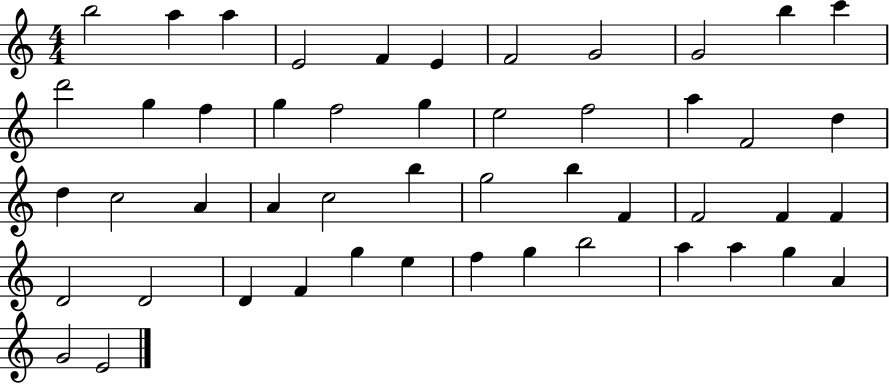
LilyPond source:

{
  \clef treble
  \numericTimeSignature
  \time 4/4
  \key c \major
  b''2 a''4 a''4 | e'2 f'4 e'4 | f'2 g'2 | g'2 b''4 c'''4 | \break d'''2 g''4 f''4 | g''4 f''2 g''4 | e''2 f''2 | a''4 f'2 d''4 | \break d''4 c''2 a'4 | a'4 c''2 b''4 | g''2 b''4 f'4 | f'2 f'4 f'4 | \break d'2 d'2 | d'4 f'4 g''4 e''4 | f''4 g''4 b''2 | a''4 a''4 g''4 a'4 | \break g'2 e'2 | \bar "|."
}